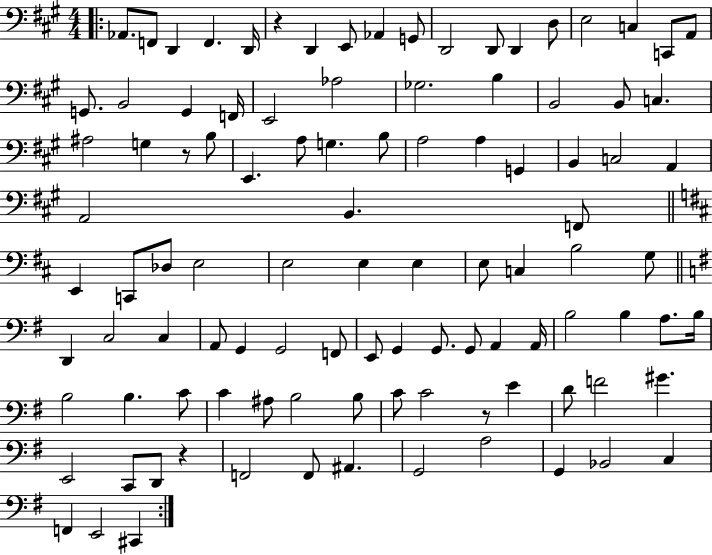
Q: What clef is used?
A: bass